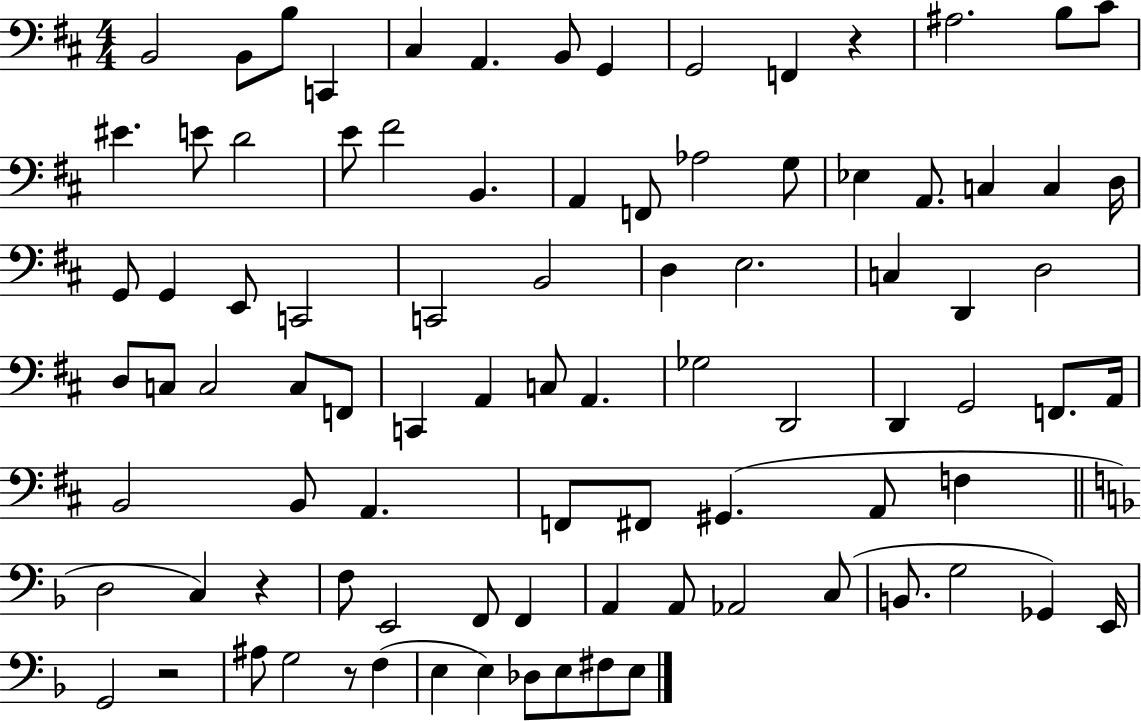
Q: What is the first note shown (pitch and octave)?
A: B2